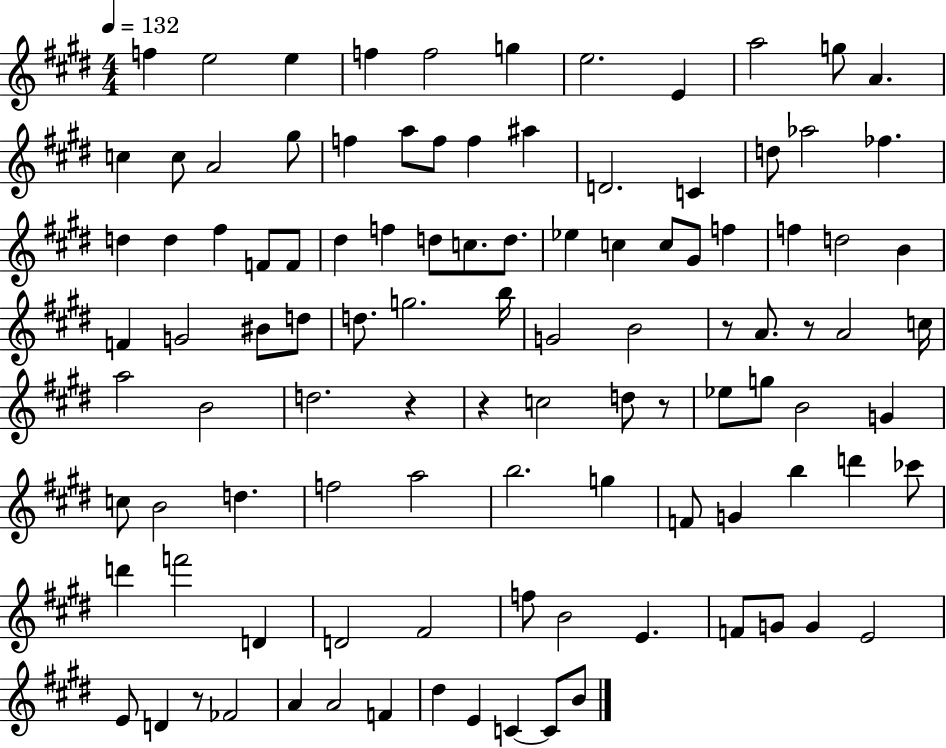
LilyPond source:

{
  \clef treble
  \numericTimeSignature
  \time 4/4
  \key e \major
  \tempo 4 = 132
  f''4 e''2 e''4 | f''4 f''2 g''4 | e''2. e'4 | a''2 g''8 a'4. | \break c''4 c''8 a'2 gis''8 | f''4 a''8 f''8 f''4 ais''4 | d'2. c'4 | d''8 aes''2 fes''4. | \break d''4 d''4 fis''4 f'8 f'8 | dis''4 f''4 d''8 c''8. d''8. | ees''4 c''4 c''8 gis'8 f''4 | f''4 d''2 b'4 | \break f'4 g'2 bis'8 d''8 | d''8. g''2. b''16 | g'2 b'2 | r8 a'8. r8 a'2 c''16 | \break a''2 b'2 | d''2. r4 | r4 c''2 d''8 r8 | ees''8 g''8 b'2 g'4 | \break c''8 b'2 d''4. | f''2 a''2 | b''2. g''4 | f'8 g'4 b''4 d'''4 ces'''8 | \break d'''4 f'''2 d'4 | d'2 fis'2 | f''8 b'2 e'4. | f'8 g'8 g'4 e'2 | \break e'8 d'4 r8 fes'2 | a'4 a'2 f'4 | dis''4 e'4 c'4~ c'8 b'8 | \bar "|."
}